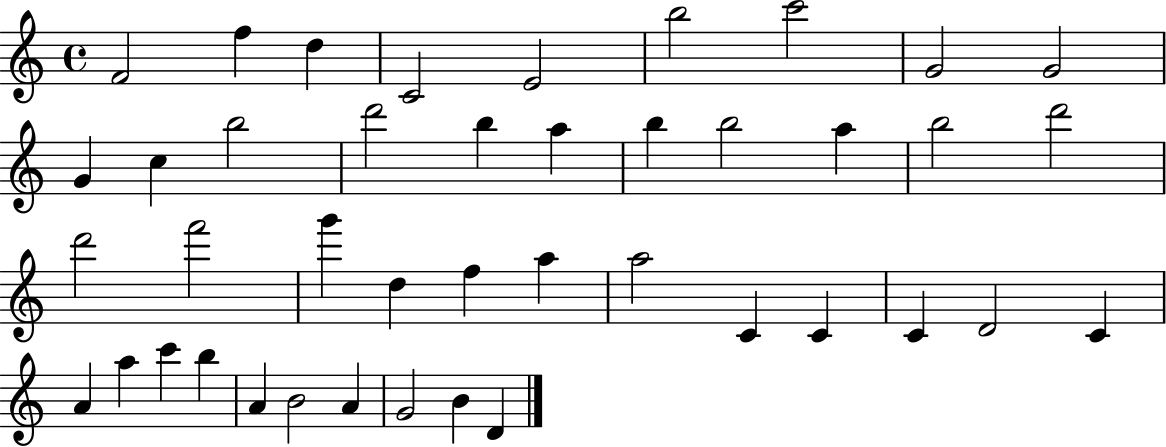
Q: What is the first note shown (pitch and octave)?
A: F4